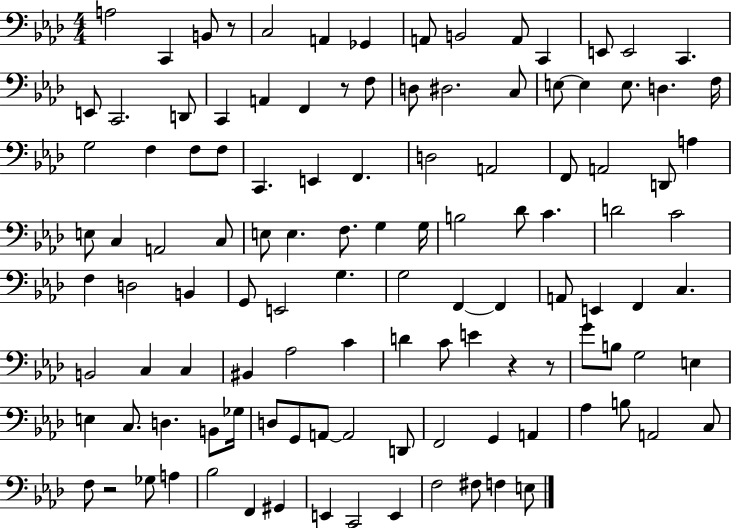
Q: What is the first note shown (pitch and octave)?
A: A3